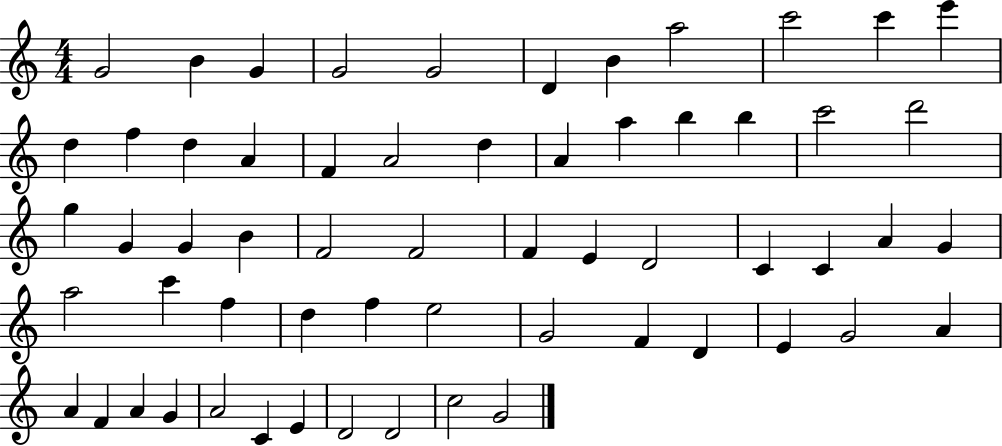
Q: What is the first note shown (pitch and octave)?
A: G4